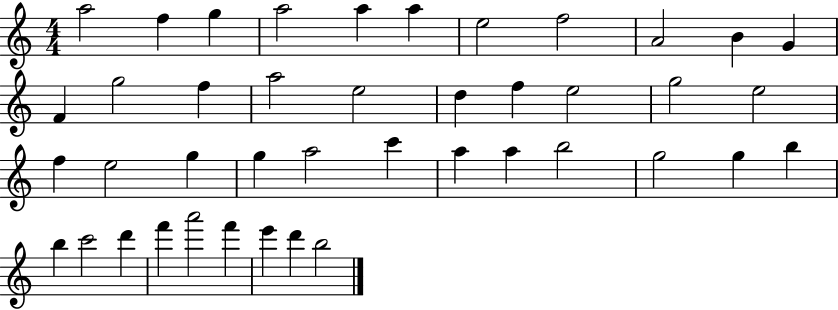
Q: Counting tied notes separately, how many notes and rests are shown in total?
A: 42